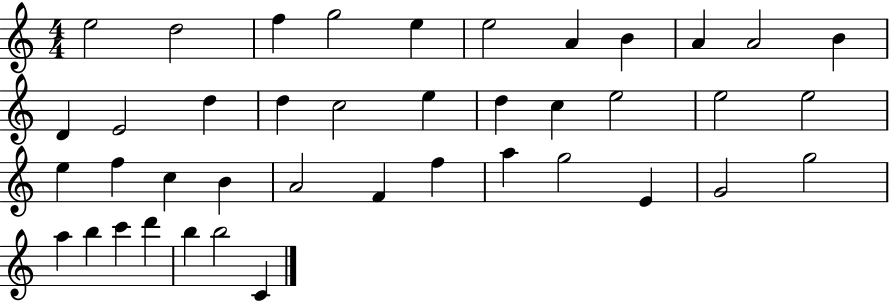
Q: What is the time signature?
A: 4/4